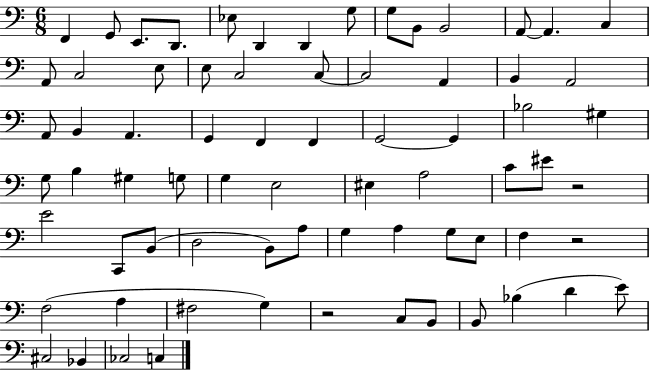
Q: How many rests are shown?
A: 3